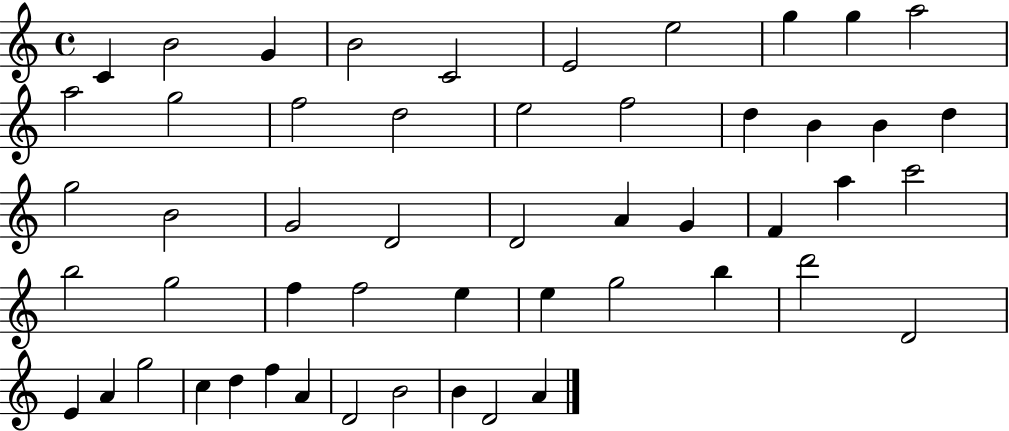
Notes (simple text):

C4/q B4/h G4/q B4/h C4/h E4/h E5/h G5/q G5/q A5/h A5/h G5/h F5/h D5/h E5/h F5/h D5/q B4/q B4/q D5/q G5/h B4/h G4/h D4/h D4/h A4/q G4/q F4/q A5/q C6/h B5/h G5/h F5/q F5/h E5/q E5/q G5/h B5/q D6/h D4/h E4/q A4/q G5/h C5/q D5/q F5/q A4/q D4/h B4/h B4/q D4/h A4/q